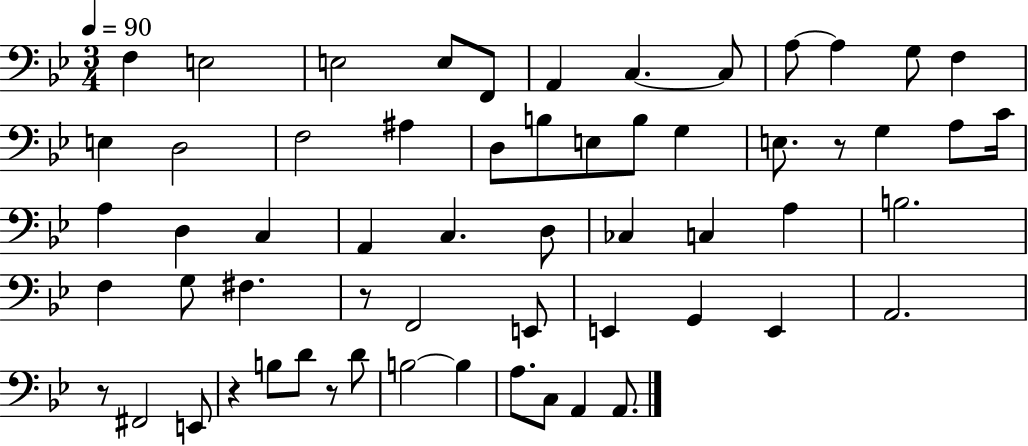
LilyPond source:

{
  \clef bass
  \numericTimeSignature
  \time 3/4
  \key bes \major
  \tempo 4 = 90
  f4 e2 | e2 e8 f,8 | a,4 c4.~ c8 | a8~ a4 g8 f4 | \break e4 d2 | f2 ais4 | d8 b8 e8 b8 g4 | e8. r8 g4 a8 c'16 | \break a4 d4 c4 | a,4 c4. d8 | ces4 c4 a4 | b2. | \break f4 g8 fis4. | r8 f,2 e,8 | e,4 g,4 e,4 | a,2. | \break r8 fis,2 e,8 | r4 b8 d'8 r8 d'8 | b2~ b4 | a8. c8 a,4 a,8. | \break \bar "|."
}